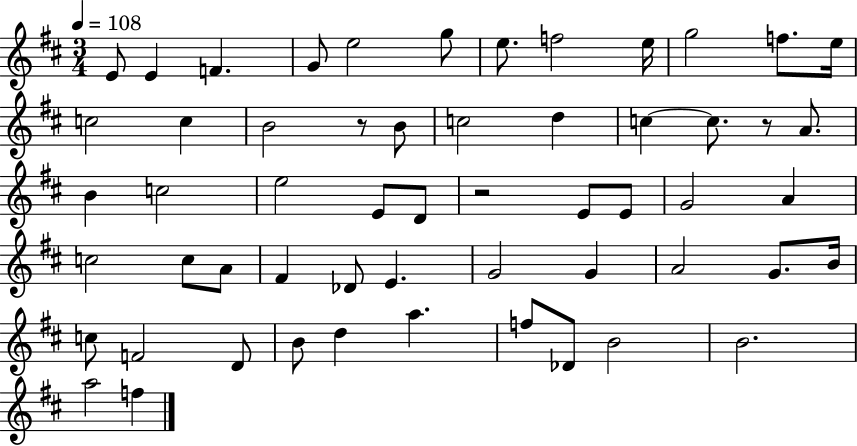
E4/e E4/q F4/q. G4/e E5/h G5/e E5/e. F5/h E5/s G5/h F5/e. E5/s C5/h C5/q B4/h R/e B4/e C5/h D5/q C5/q C5/e. R/e A4/e. B4/q C5/h E5/h E4/e D4/e R/h E4/e E4/e G4/h A4/q C5/h C5/e A4/e F#4/q Db4/e E4/q. G4/h G4/q A4/h G4/e. B4/s C5/e F4/h D4/e B4/e D5/q A5/q. F5/e Db4/e B4/h B4/h. A5/h F5/q